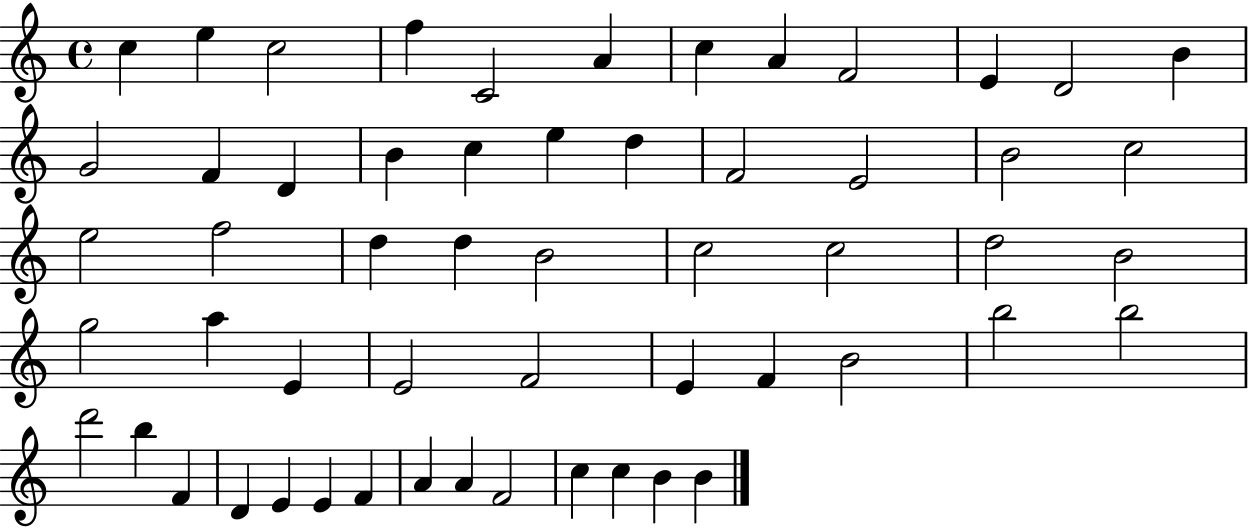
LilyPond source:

{
  \clef treble
  \time 4/4
  \defaultTimeSignature
  \key c \major
  c''4 e''4 c''2 | f''4 c'2 a'4 | c''4 a'4 f'2 | e'4 d'2 b'4 | \break g'2 f'4 d'4 | b'4 c''4 e''4 d''4 | f'2 e'2 | b'2 c''2 | \break e''2 f''2 | d''4 d''4 b'2 | c''2 c''2 | d''2 b'2 | \break g''2 a''4 e'4 | e'2 f'2 | e'4 f'4 b'2 | b''2 b''2 | \break d'''2 b''4 f'4 | d'4 e'4 e'4 f'4 | a'4 a'4 f'2 | c''4 c''4 b'4 b'4 | \break \bar "|."
}